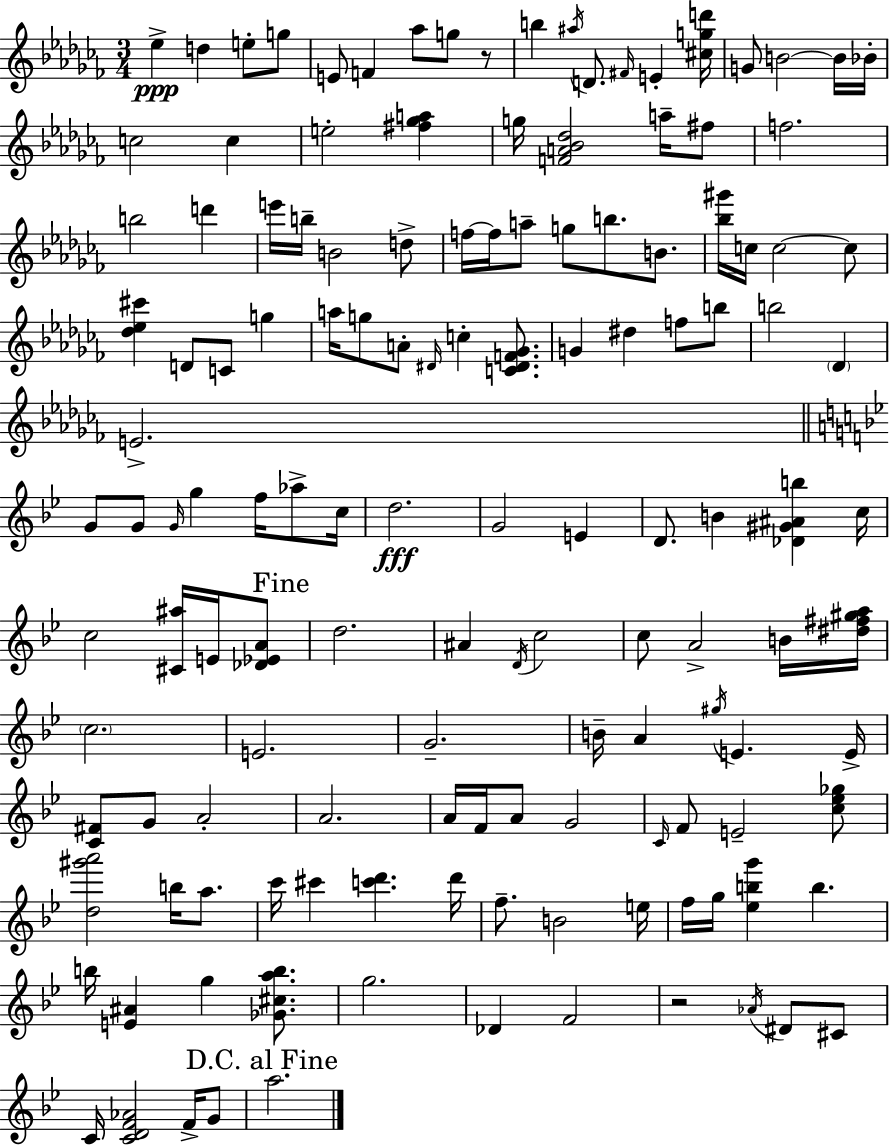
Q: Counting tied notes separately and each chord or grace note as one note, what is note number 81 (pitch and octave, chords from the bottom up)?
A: D4